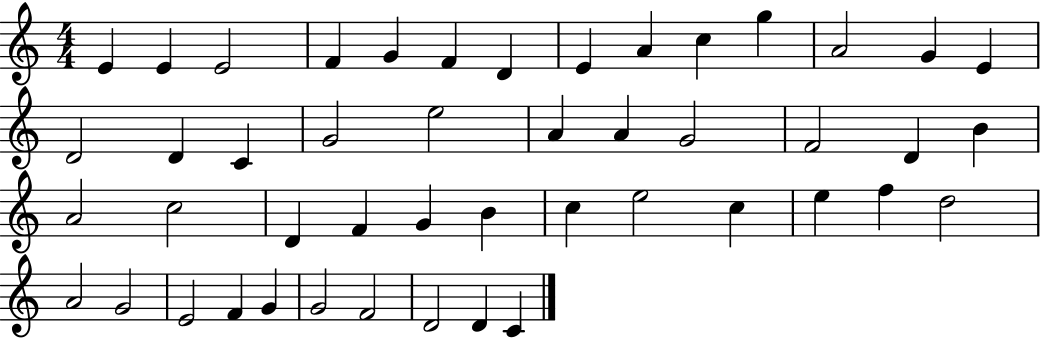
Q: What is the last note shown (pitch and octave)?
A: C4